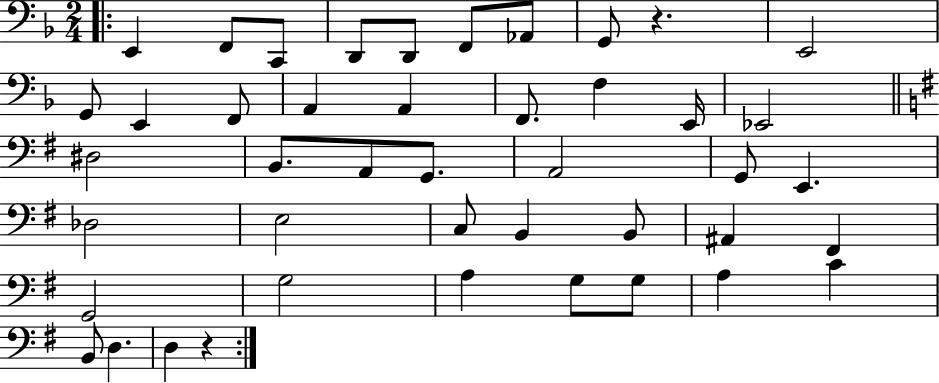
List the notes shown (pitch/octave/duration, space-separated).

E2/q F2/e C2/e D2/e D2/e F2/e Ab2/e G2/e R/q. E2/h G2/e E2/q F2/e A2/q A2/q F2/e. F3/q E2/s Eb2/h D#3/h B2/e. A2/e G2/e. A2/h G2/e E2/q. Db3/h E3/h C3/e B2/q B2/e A#2/q F#2/q G2/h G3/h A3/q G3/e G3/e A3/q C4/q B2/e D3/q. D3/q R/q